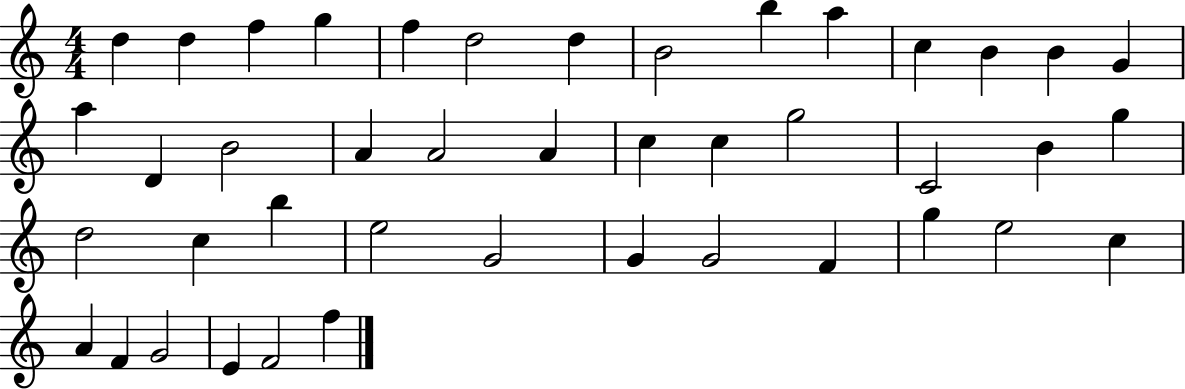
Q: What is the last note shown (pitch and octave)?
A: F5